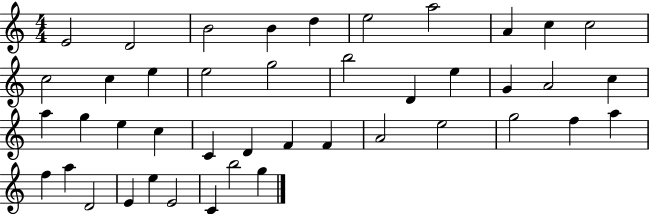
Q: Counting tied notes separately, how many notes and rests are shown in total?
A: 43